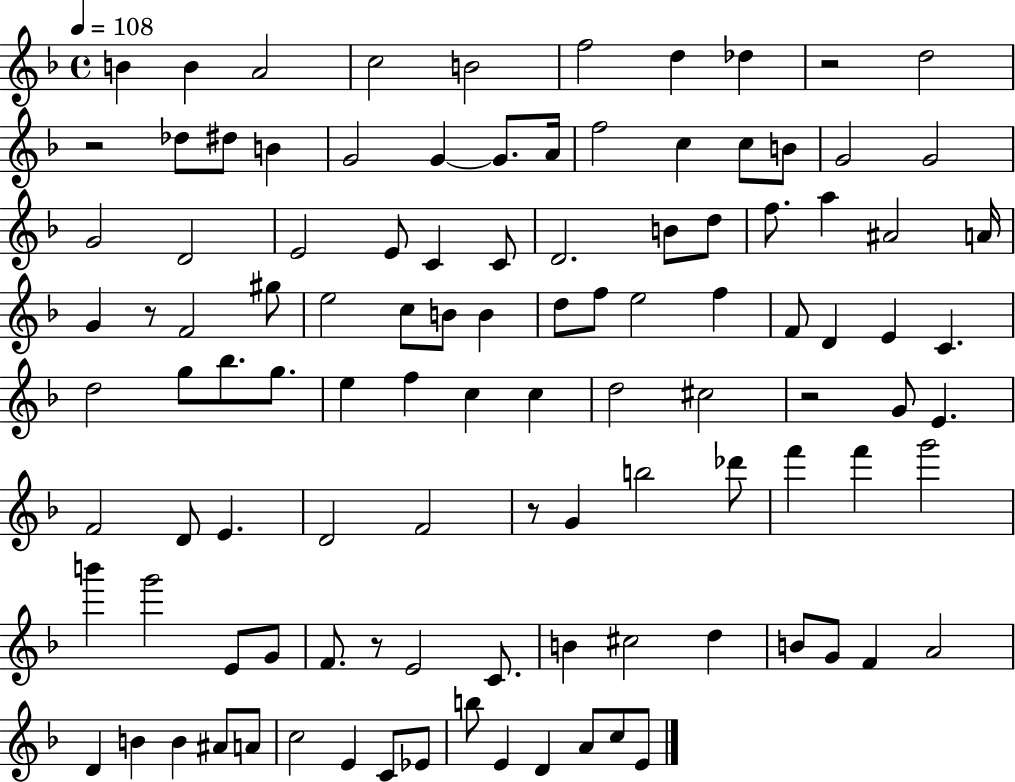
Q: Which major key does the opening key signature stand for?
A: F major